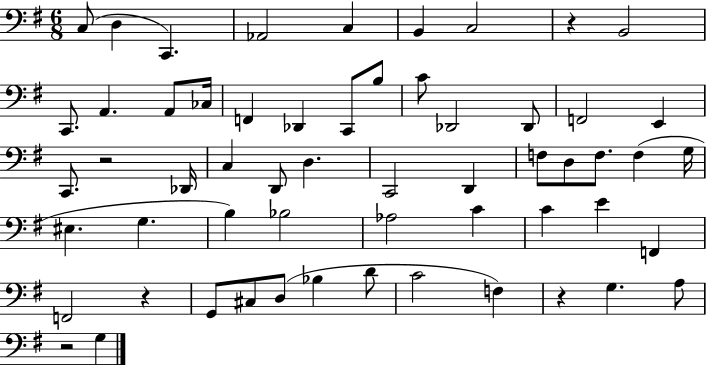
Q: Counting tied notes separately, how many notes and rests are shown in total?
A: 58